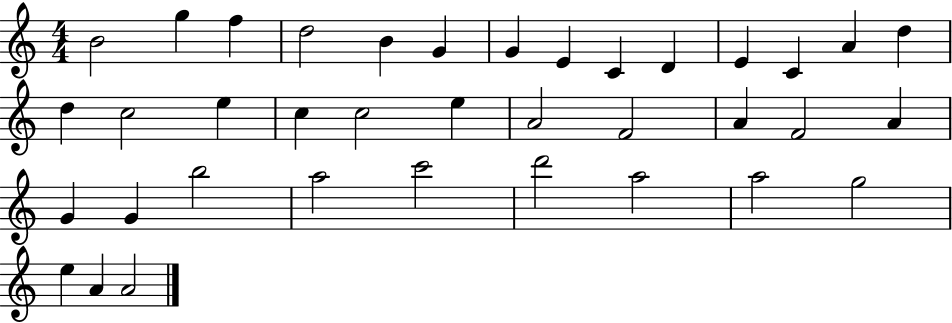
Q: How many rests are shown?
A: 0